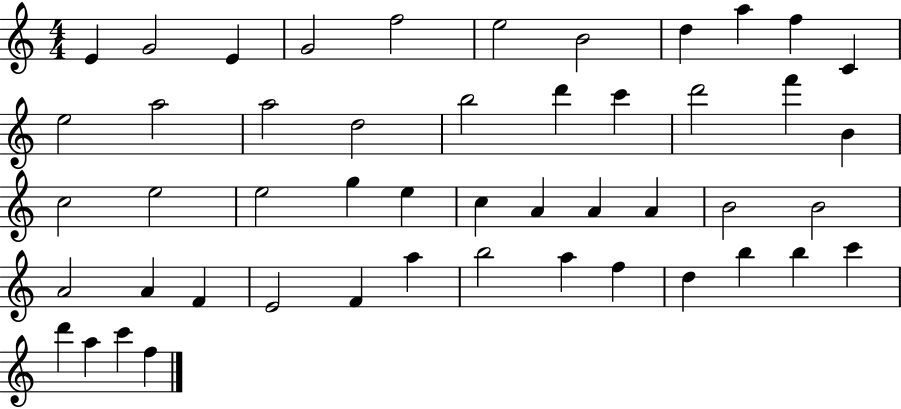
{
  \clef treble
  \numericTimeSignature
  \time 4/4
  \key c \major
  e'4 g'2 e'4 | g'2 f''2 | e''2 b'2 | d''4 a''4 f''4 c'4 | \break e''2 a''2 | a''2 d''2 | b''2 d'''4 c'''4 | d'''2 f'''4 b'4 | \break c''2 e''2 | e''2 g''4 e''4 | c''4 a'4 a'4 a'4 | b'2 b'2 | \break a'2 a'4 f'4 | e'2 f'4 a''4 | b''2 a''4 f''4 | d''4 b''4 b''4 c'''4 | \break d'''4 a''4 c'''4 f''4 | \bar "|."
}